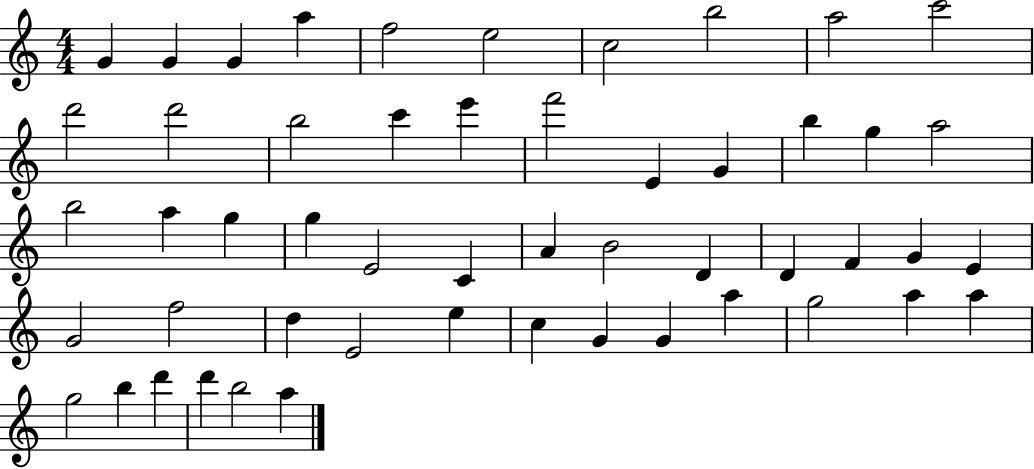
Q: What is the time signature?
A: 4/4